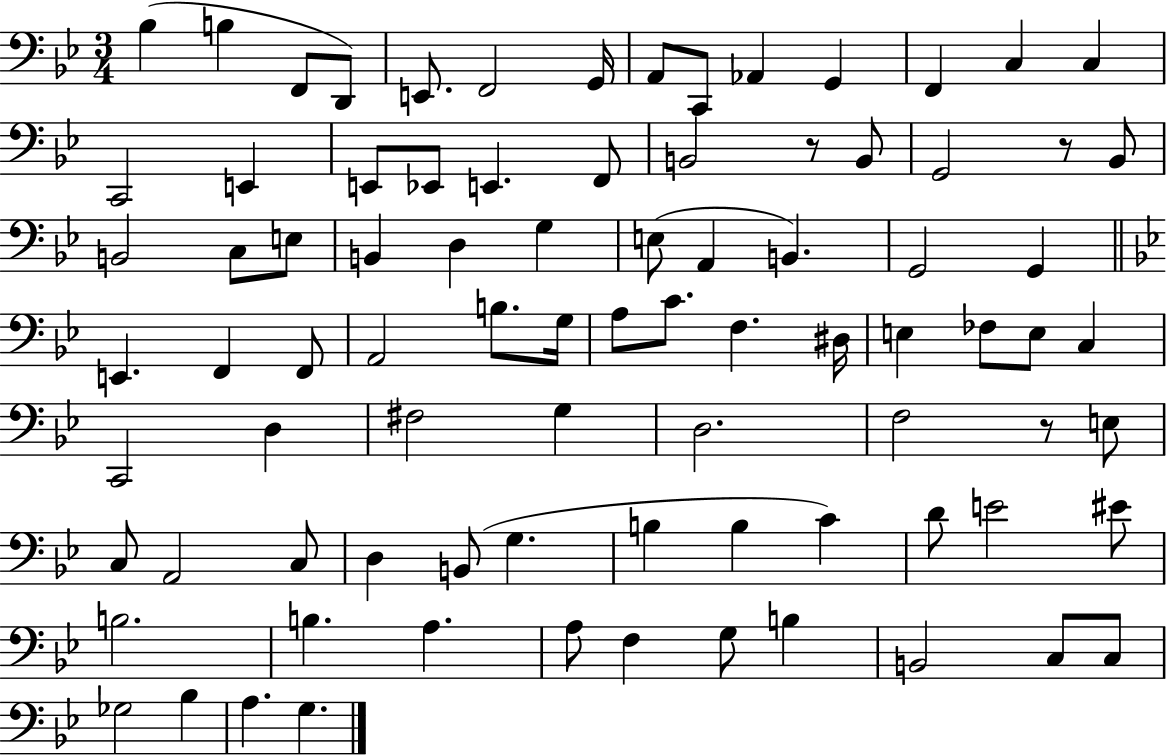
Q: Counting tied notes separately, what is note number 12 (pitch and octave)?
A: F2